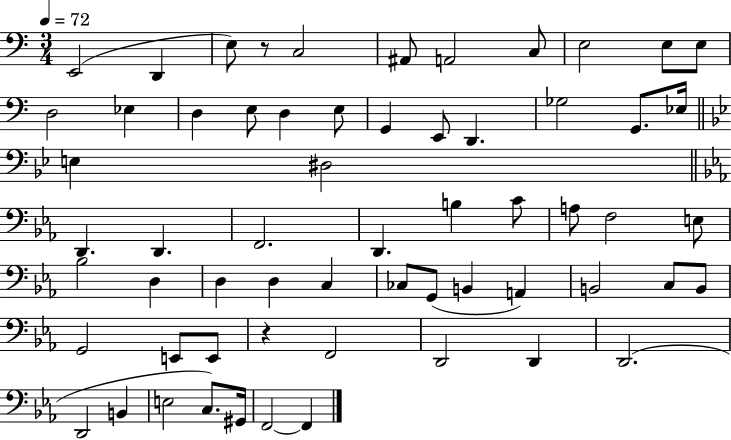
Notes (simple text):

E2/h D2/q E3/e R/e C3/h A#2/e A2/h C3/e E3/h E3/e E3/e D3/h Eb3/q D3/q E3/e D3/q E3/e G2/q E2/e D2/q. Gb3/h G2/e. Eb3/s E3/q D#3/h D2/q. D2/q. F2/h. D2/q. B3/q C4/e A3/e F3/h E3/e Bb3/h D3/q D3/q D3/q C3/q Cb3/e G2/e B2/q A2/q B2/h C3/e B2/e G2/h E2/e E2/e R/q F2/h D2/h D2/q D2/h. D2/h B2/q E3/h C3/e. G#2/s F2/h F2/q